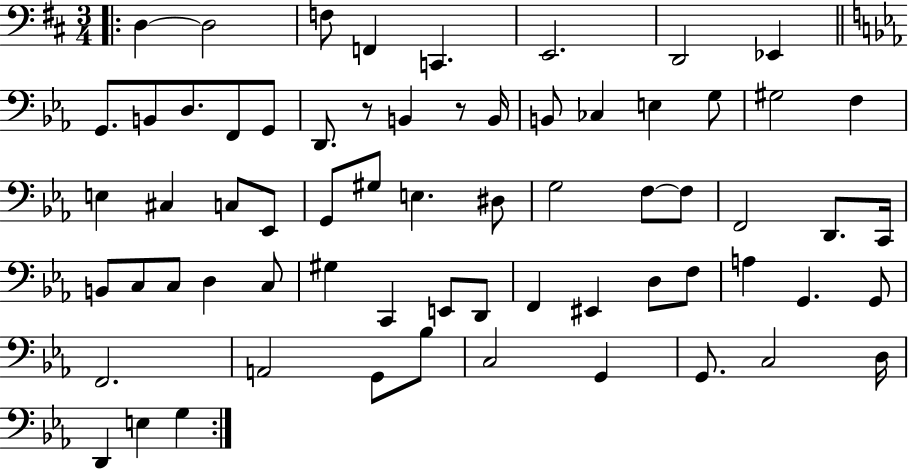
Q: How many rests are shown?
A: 2